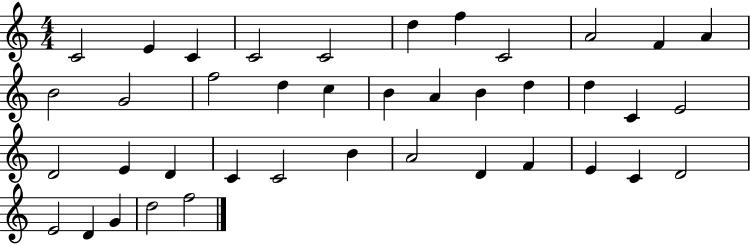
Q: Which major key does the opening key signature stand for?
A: C major